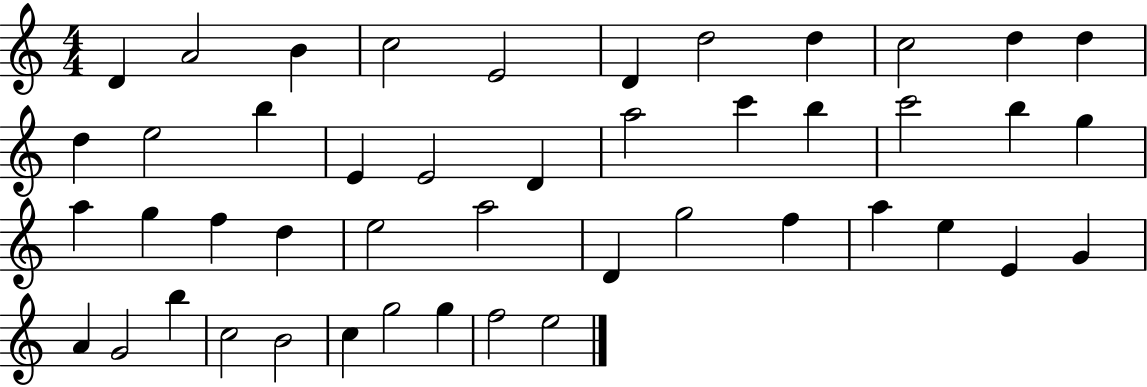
X:1
T:
M:4/4
L:1/8
K:C
D2 A4 B2 | c4 E4 | D2 d4 d2 | c4 d2 d2 |
d2 e4 b2 | E2 E4 D2 | a4 c'2 b2 | c'4 b2 g2 |
a2 g2 f2 d2 | e4 a4 | D2 g4 f2 | a2 e2 E2 G2 |
A2 G4 b2 | c4 B4 | c2 g4 g2 | f4 e4 |]